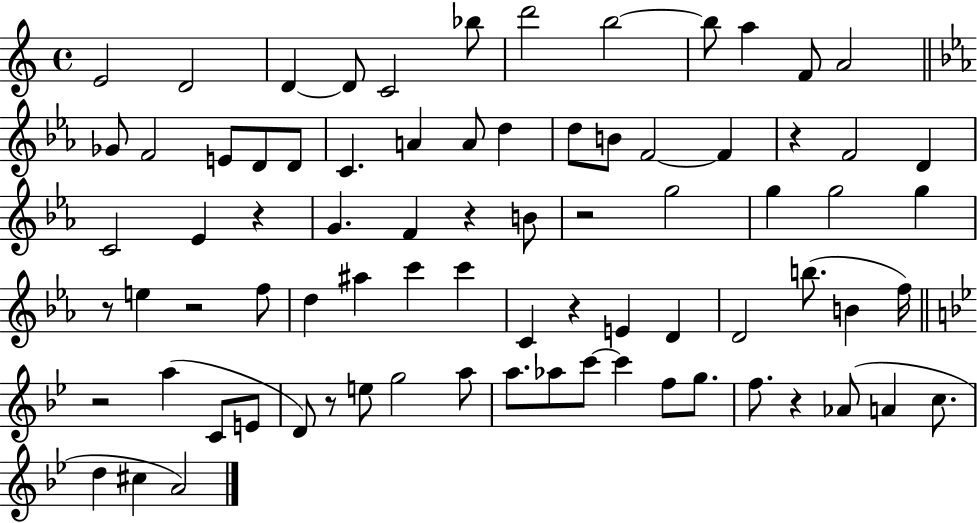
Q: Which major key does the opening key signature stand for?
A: C major